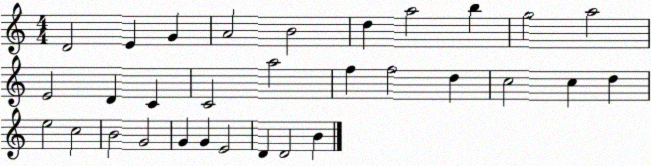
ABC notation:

X:1
T:
M:4/4
L:1/8
K:C
D4 E2 G2 | A4 B4 | d2 a4 b2 | g4 a4 |
E4 D2 C2 | C4 a4 | f2 f4 d2 | c4 c2 d2 |
e4 c4 | B4 G4 | G2 G2 E4 | D2 D4 B2 |]